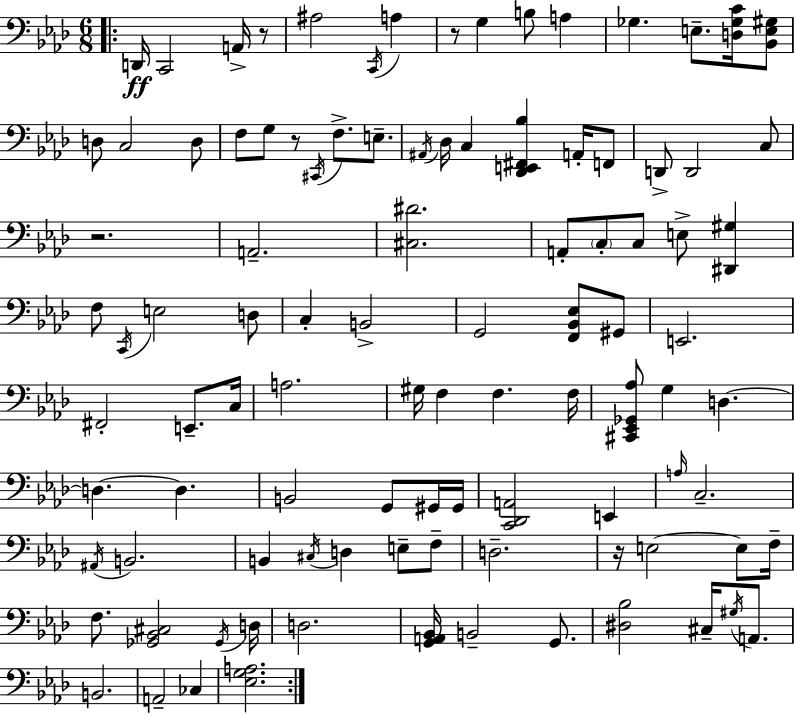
{
  \clef bass
  \numericTimeSignature
  \time 6/8
  \key aes \major
  \repeat volta 2 { \bar ".|:" d,16\ff c,2 a,16-> r8 | ais2 \acciaccatura { c,16 } a4 | r8 g4 b8 a4 | ges4. e8.-- <d ges c'>16 <bes, e gis>8 | \break d8 c2 d8 | f8 g8 r8 \acciaccatura { cis,16 } f8.-> e8.-- | \acciaccatura { ais,16 } des16 c4 <des, e, fis, bes>4 a,16-. f,8 | d,8-> d,2 c8 | \break r2. | a,2.-- | <cis dis'>2. | a,8-. \parenthesize c8-. c8 e8-> <dis, gis>4 | \break f8 \acciaccatura { c,16 } e2 d8 | c4-. b,2-> | g,2 <f, bes, ees>8 gis,8 | e,2. | \break fis,2-. e,8.-- c16 | a2. | gis16 f4 f4. f16 | <cis, ees, ges, aes>8 g4 d4.~ | \break d4.~ d4. | b,2 g,8 gis,16 gis,16 | <c, des, a,>2 e,4 | \grace { a16 } c2.-- | \break \acciaccatura { ais,16 } b,2. | b,4 \acciaccatura { cis16 } d4 e8-- f8-- | d2.-- | r16 e2~ e8 f16-- | \break f8. <ges, bes, cis>2 \acciaccatura { ges,16 } d16 | d2. | <g, a, bes,>16 b,2-- g,8. | <dis bes>2 cis16-- \acciaccatura { gis16 } a,8. | \break b,2. | a,2-- ces4 | <ees g a>2. | }
}